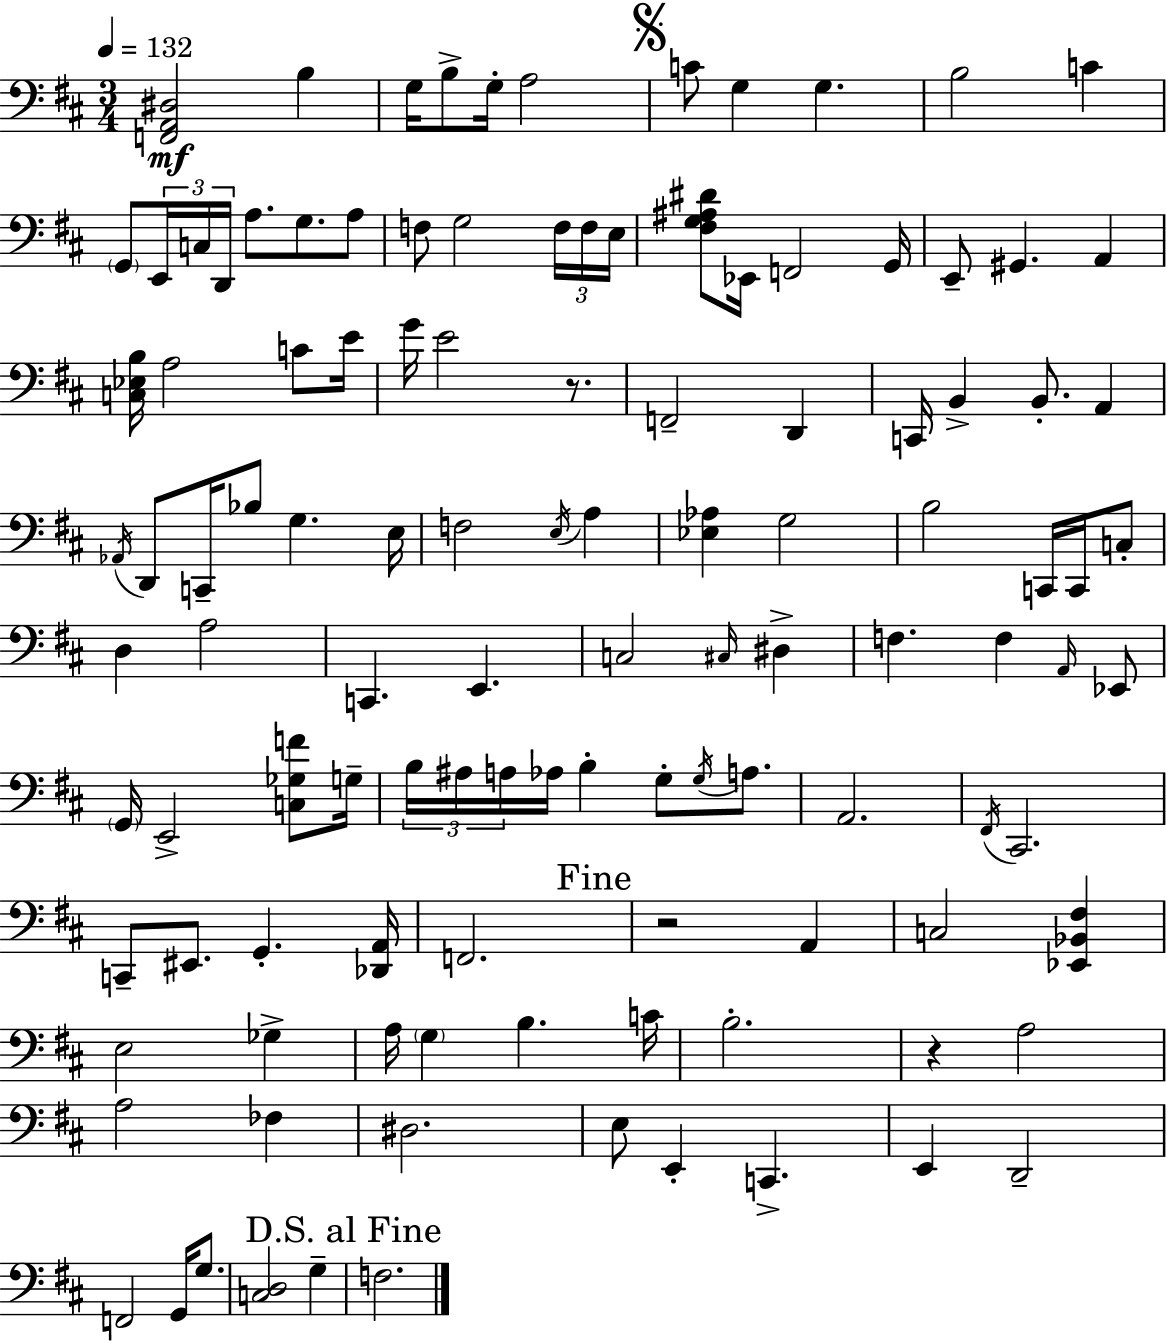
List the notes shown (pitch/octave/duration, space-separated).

[F2,A2,D#3]/h B3/q G3/s B3/e G3/s A3/h C4/e G3/q G3/q. B3/h C4/q G2/e 3(E2/s C3/s D2/s) A3/e. G3/e. A3/e F3/e G3/h 3(F3/s F3/s E3/s) [F#3,G3,A#3,D#4]/e Eb2/s F2/h G2/s E2/e G#2/q. A2/q [C3,Eb3,B3]/s A3/h C4/e E4/s G4/s E4/h R/e. F2/h D2/q C2/s B2/q B2/e. A2/q {Ab2/s} D2/e C2/s Bb3/e G3/q. E3/s F3/h {E3/s} A3/q [Eb3,Ab3]/q G3/h B3/h C2/s C2/s C3/e D3/q A3/h C2/q. E2/q. C3/h {C#3/s} D#3/q F3/q. F3/q {A2/s} Eb2/e G2/s E2/h [C3,Gb3,F4]/e G3/s 3(B3/s A#3/s A3/s) Ab3/s B3/q G3/e {G3/s} A3/e. A2/h. {F#2/s} C#2/h. C2/e E#2/e. G2/q. [Db2,A2]/s F2/h. R/h A2/q C3/h [Eb2,Bb2,F#3]/q E3/h Gb3/q A3/s G3/q B3/q. C4/s B3/h. R/q A3/h A3/h Fb3/q D#3/h. E3/e E2/q C2/q. E2/q D2/h F2/h G2/s G3/e. [C3,D3]/h G3/q F3/h.